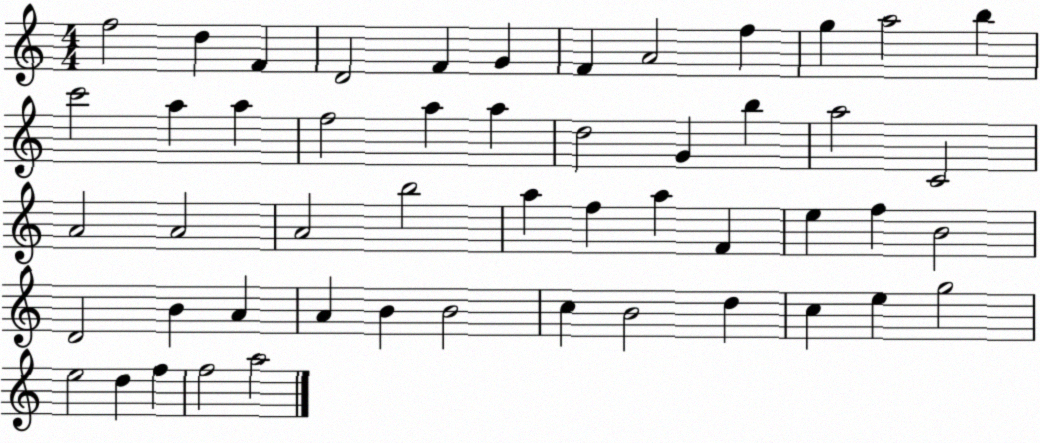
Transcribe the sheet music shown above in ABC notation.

X:1
T:
M:4/4
L:1/8
K:C
f4 d2 F2 | D4 F2 G2 | F2 A4 f2 | g2 a4 b2 |
c'4 a2 a2 | f4 a2 a2 | d4 G2 b2 | a4 C4 |
A4 A4 | A4 b4 | a2 f2 a2 F2 | e2 f2 B4 |
D4 B2 A2 | A2 B2 B4 | c2 B4 d2 | c2 e2 g4 |
e4 d2 f2 | f4 a4 |]